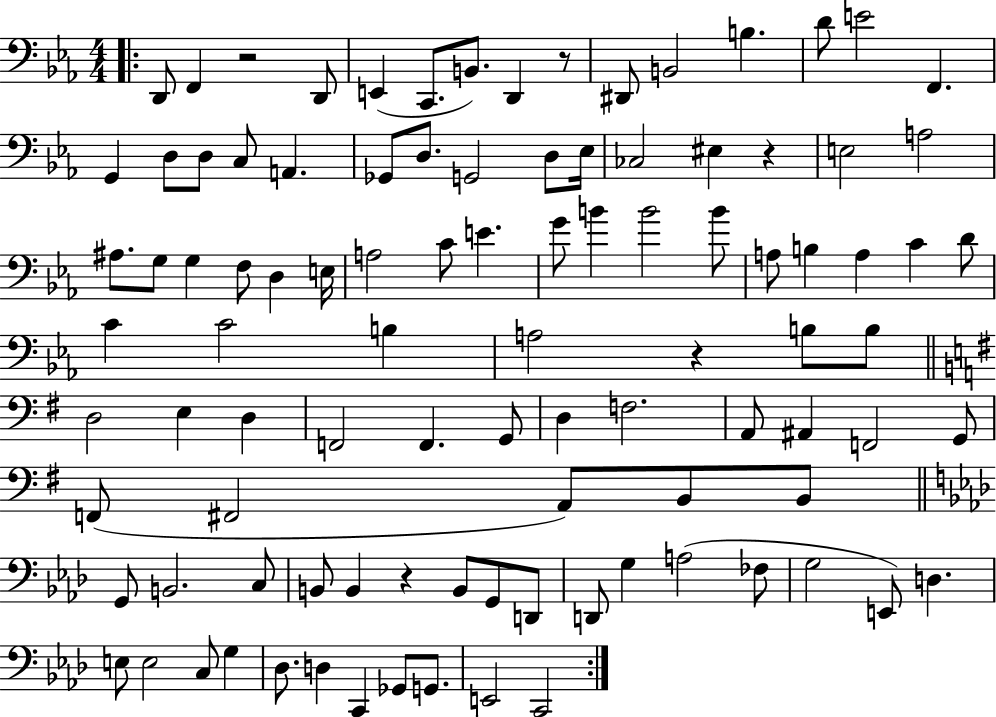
X:1
T:
M:4/4
L:1/8
K:Eb clef=bass
|: D,, F,,2 z4 D,, | (=E,,2 C,,3/2 =B,,3/2) D,,2 z | ^D,, =B,,4 =B,3 | D =E4 F,,3 |
G,,2 D, D, C, =A,,3 | _G,, D,3/2 =G,,4 D, E,/2 | _C,4 ^E,2 z2 | =E,4 =A,4 |
^A,3/2 G, G,2 F, D,2 =E,/2 | =A,4 C =E3 | G =B2 =B4 =B | =A, =B,2 =A,2 C2 D |
C2 C4 =B,2 | =A,4 z2 =B, =B, ||
K:G clef=bass
D,4 E,2 D,2 | =F,,4 =F,,3 G,, | D,2 =F,6 | A,, ^A,,2 =F,,4 G,, |
(=F,, ^F,,4 A,,) B,, B,, ||
K:Fm clef=bass
G,, =B,,6 C, | =B,, =B,,2 z2 =B,, G,, =D,, | =D,, G,2 (=A,4 _F, | G,4 =E,,) =D,3 |
=E, =E,4 C, G,2 | D,3/2 =D,2 C,,2 _G,, =G,,3/2 | =E,,4 C,,4 :|